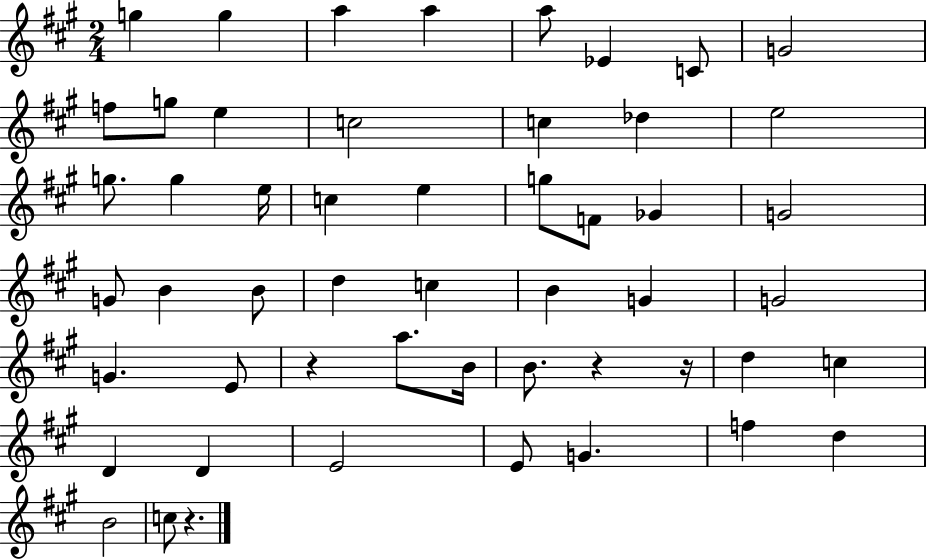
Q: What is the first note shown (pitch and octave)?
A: G5